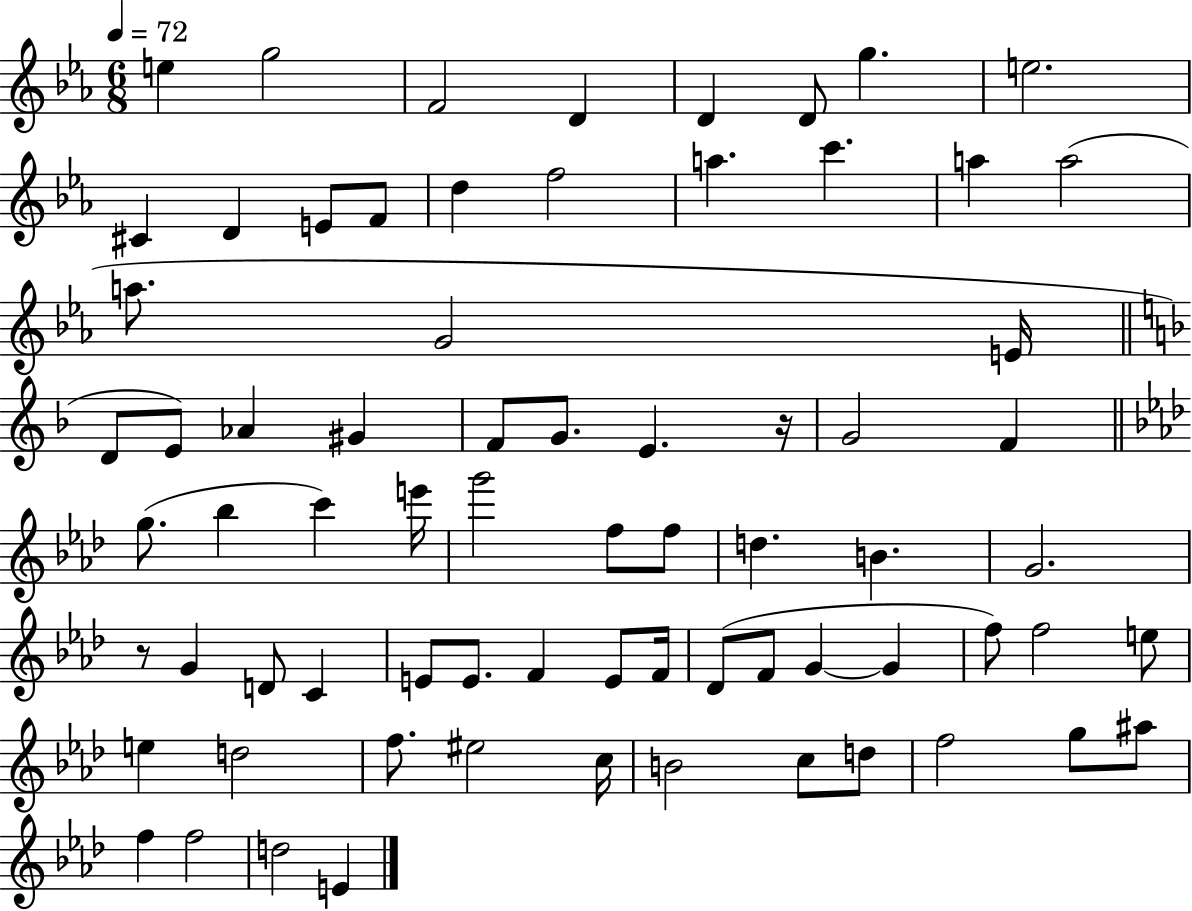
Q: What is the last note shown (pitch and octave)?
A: E4